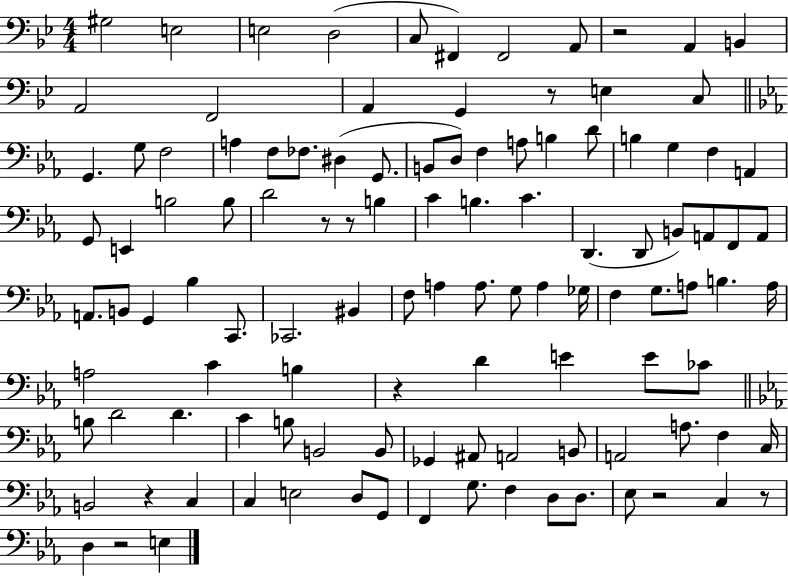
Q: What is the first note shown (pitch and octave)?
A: G#3